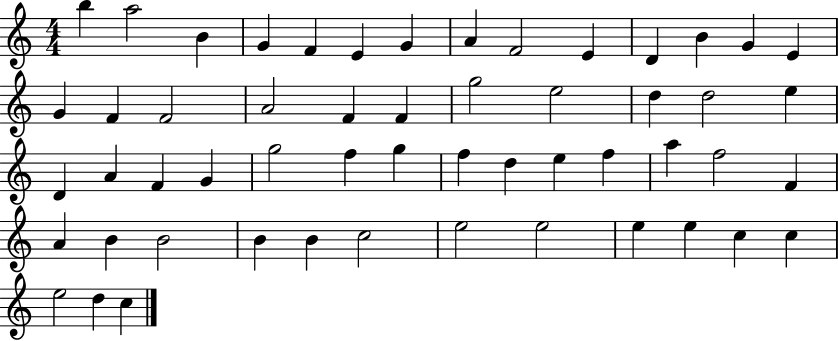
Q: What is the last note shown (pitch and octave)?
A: C5